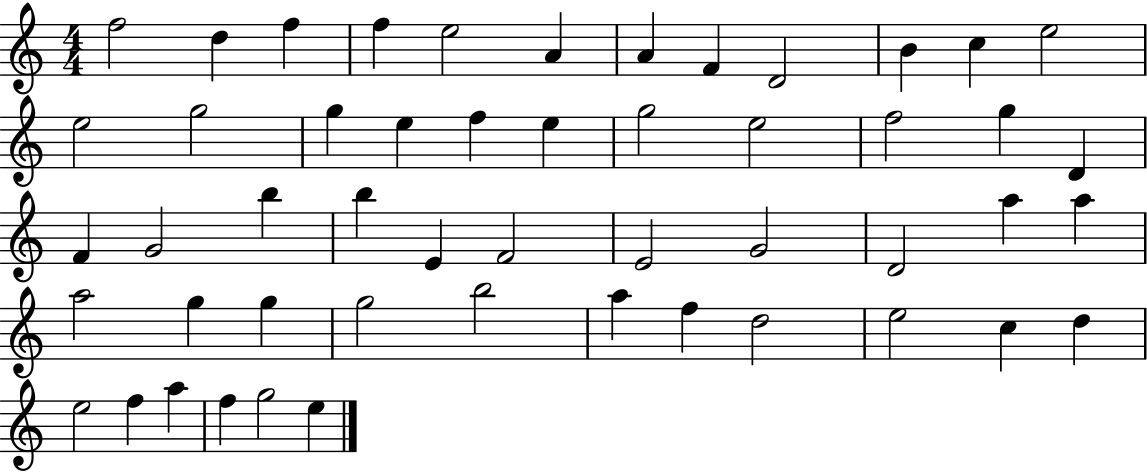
F5/h D5/q F5/q F5/q E5/h A4/q A4/q F4/q D4/h B4/q C5/q E5/h E5/h G5/h G5/q E5/q F5/q E5/q G5/h E5/h F5/h G5/q D4/q F4/q G4/h B5/q B5/q E4/q F4/h E4/h G4/h D4/h A5/q A5/q A5/h G5/q G5/q G5/h B5/h A5/q F5/q D5/h E5/h C5/q D5/q E5/h F5/q A5/q F5/q G5/h E5/q